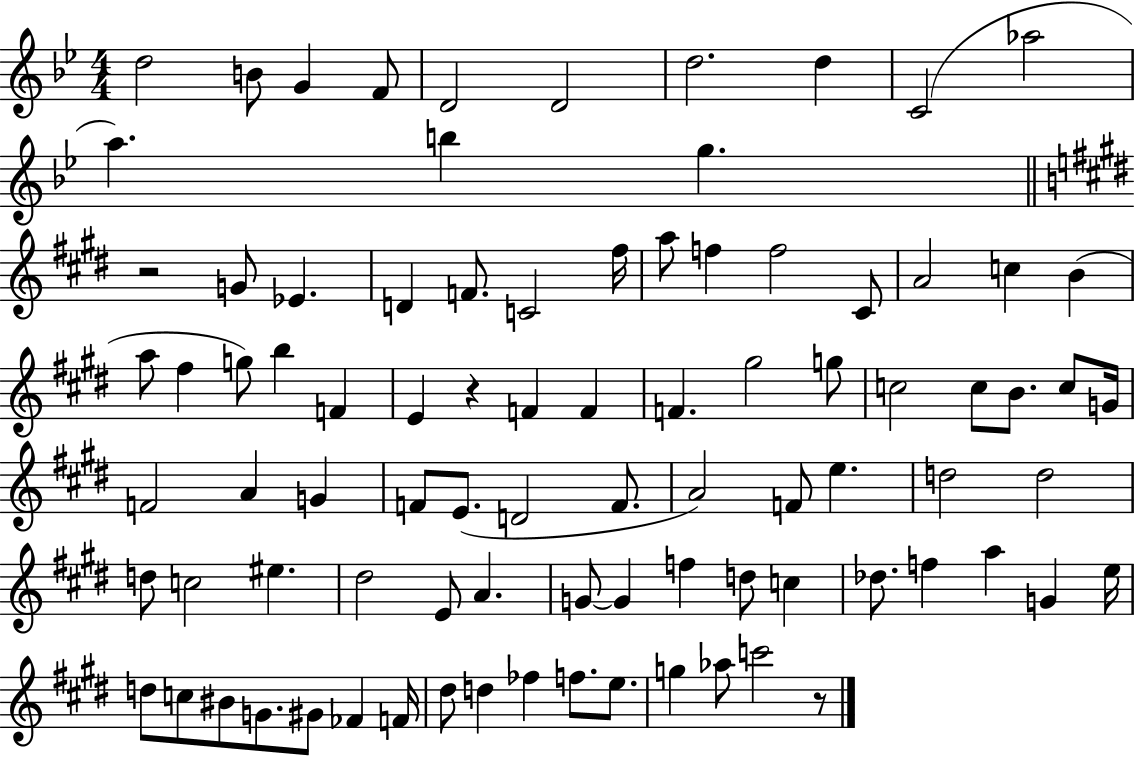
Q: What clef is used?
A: treble